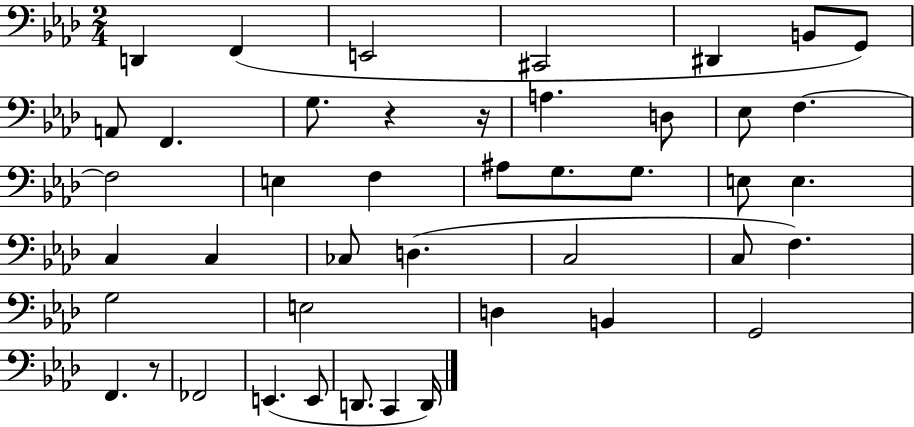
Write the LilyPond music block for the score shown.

{
  \clef bass
  \numericTimeSignature
  \time 2/4
  \key aes \major
  d,4 f,4( | e,2 | cis,2 | dis,4 b,8 g,8) | \break a,8 f,4. | g8. r4 r16 | a4. d8 | ees8 f4.~ | \break f2 | e4 f4 | ais8 g8. g8. | e8 e4. | \break c4 c4 | ces8 d4.( | c2 | c8 f4.) | \break g2 | e2 | d4 b,4 | g,2 | \break f,4. r8 | fes,2 | e,4.( e,8 | d,8. c,4 d,16) | \break \bar "|."
}